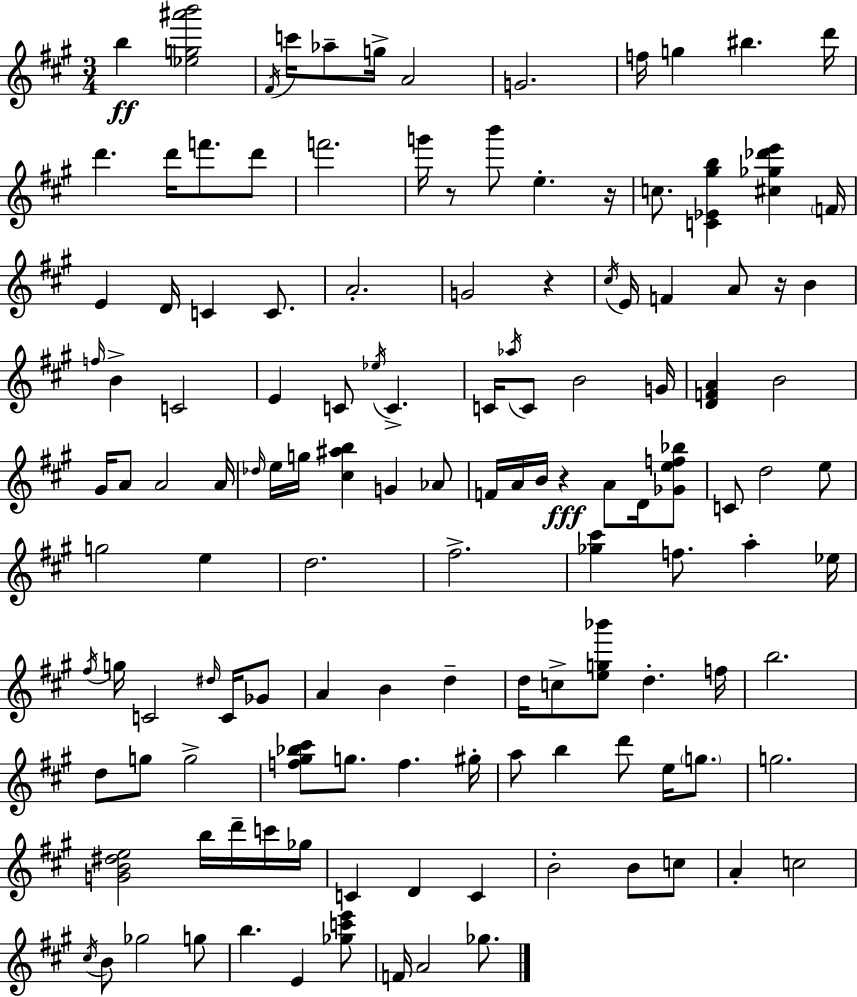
B5/q [Eb5,G5,A#6,B6]/h {F#4/s} C6/s Ab5/e G5/s A4/h G4/h. F5/s G5/q B#5/q. D6/s D6/q. D6/s F6/e. D6/e F6/h. G6/s R/e B6/e E5/q. R/s C5/e. [C4,Eb4,G#5,B5]/q [C#5,Gb5,Db6,E6]/q F4/s E4/q D4/s C4/q C4/e. A4/h. G4/h R/q {C#5/s} E4/s F4/q A4/e R/s B4/q {F5/s} B4/q C4/h E4/q C4/e {Eb5/s} C4/q. C4/s {Ab5/s} C4/e B4/h G4/s [D4,F4,A4]/q B4/h G#4/s A4/e A4/h A4/s {Db5/s} E5/s G5/s [C#5,A#5,B5]/q G4/q Ab4/e F4/s A4/s B4/s R/q A4/e D4/s [Gb4,E5,F5,Bb5]/e C4/e D5/h E5/e G5/h E5/q D5/h. F#5/h. [Gb5,C#6]/q F5/e. A5/q Eb5/s {F#5/s} G5/s C4/h {D#5/s} C4/s Gb4/e A4/q B4/q D5/q D5/s C5/e [E5,G5,Bb6]/e D5/q. F5/s B5/h. D5/e G5/e G5/h [F5,G#5,Bb5,C#6]/e G5/e. F5/q. G#5/s A5/e B5/q D6/e E5/s G5/e. G5/h. [G4,B4,D#5,E5]/h B5/s D6/s C6/s Gb5/s C4/q D4/q C4/q B4/h B4/e C5/e A4/q C5/h {C#5/s} B4/e Gb5/h G5/e B5/q. E4/q [Gb5,C6,E6]/e F4/s A4/h Gb5/e.